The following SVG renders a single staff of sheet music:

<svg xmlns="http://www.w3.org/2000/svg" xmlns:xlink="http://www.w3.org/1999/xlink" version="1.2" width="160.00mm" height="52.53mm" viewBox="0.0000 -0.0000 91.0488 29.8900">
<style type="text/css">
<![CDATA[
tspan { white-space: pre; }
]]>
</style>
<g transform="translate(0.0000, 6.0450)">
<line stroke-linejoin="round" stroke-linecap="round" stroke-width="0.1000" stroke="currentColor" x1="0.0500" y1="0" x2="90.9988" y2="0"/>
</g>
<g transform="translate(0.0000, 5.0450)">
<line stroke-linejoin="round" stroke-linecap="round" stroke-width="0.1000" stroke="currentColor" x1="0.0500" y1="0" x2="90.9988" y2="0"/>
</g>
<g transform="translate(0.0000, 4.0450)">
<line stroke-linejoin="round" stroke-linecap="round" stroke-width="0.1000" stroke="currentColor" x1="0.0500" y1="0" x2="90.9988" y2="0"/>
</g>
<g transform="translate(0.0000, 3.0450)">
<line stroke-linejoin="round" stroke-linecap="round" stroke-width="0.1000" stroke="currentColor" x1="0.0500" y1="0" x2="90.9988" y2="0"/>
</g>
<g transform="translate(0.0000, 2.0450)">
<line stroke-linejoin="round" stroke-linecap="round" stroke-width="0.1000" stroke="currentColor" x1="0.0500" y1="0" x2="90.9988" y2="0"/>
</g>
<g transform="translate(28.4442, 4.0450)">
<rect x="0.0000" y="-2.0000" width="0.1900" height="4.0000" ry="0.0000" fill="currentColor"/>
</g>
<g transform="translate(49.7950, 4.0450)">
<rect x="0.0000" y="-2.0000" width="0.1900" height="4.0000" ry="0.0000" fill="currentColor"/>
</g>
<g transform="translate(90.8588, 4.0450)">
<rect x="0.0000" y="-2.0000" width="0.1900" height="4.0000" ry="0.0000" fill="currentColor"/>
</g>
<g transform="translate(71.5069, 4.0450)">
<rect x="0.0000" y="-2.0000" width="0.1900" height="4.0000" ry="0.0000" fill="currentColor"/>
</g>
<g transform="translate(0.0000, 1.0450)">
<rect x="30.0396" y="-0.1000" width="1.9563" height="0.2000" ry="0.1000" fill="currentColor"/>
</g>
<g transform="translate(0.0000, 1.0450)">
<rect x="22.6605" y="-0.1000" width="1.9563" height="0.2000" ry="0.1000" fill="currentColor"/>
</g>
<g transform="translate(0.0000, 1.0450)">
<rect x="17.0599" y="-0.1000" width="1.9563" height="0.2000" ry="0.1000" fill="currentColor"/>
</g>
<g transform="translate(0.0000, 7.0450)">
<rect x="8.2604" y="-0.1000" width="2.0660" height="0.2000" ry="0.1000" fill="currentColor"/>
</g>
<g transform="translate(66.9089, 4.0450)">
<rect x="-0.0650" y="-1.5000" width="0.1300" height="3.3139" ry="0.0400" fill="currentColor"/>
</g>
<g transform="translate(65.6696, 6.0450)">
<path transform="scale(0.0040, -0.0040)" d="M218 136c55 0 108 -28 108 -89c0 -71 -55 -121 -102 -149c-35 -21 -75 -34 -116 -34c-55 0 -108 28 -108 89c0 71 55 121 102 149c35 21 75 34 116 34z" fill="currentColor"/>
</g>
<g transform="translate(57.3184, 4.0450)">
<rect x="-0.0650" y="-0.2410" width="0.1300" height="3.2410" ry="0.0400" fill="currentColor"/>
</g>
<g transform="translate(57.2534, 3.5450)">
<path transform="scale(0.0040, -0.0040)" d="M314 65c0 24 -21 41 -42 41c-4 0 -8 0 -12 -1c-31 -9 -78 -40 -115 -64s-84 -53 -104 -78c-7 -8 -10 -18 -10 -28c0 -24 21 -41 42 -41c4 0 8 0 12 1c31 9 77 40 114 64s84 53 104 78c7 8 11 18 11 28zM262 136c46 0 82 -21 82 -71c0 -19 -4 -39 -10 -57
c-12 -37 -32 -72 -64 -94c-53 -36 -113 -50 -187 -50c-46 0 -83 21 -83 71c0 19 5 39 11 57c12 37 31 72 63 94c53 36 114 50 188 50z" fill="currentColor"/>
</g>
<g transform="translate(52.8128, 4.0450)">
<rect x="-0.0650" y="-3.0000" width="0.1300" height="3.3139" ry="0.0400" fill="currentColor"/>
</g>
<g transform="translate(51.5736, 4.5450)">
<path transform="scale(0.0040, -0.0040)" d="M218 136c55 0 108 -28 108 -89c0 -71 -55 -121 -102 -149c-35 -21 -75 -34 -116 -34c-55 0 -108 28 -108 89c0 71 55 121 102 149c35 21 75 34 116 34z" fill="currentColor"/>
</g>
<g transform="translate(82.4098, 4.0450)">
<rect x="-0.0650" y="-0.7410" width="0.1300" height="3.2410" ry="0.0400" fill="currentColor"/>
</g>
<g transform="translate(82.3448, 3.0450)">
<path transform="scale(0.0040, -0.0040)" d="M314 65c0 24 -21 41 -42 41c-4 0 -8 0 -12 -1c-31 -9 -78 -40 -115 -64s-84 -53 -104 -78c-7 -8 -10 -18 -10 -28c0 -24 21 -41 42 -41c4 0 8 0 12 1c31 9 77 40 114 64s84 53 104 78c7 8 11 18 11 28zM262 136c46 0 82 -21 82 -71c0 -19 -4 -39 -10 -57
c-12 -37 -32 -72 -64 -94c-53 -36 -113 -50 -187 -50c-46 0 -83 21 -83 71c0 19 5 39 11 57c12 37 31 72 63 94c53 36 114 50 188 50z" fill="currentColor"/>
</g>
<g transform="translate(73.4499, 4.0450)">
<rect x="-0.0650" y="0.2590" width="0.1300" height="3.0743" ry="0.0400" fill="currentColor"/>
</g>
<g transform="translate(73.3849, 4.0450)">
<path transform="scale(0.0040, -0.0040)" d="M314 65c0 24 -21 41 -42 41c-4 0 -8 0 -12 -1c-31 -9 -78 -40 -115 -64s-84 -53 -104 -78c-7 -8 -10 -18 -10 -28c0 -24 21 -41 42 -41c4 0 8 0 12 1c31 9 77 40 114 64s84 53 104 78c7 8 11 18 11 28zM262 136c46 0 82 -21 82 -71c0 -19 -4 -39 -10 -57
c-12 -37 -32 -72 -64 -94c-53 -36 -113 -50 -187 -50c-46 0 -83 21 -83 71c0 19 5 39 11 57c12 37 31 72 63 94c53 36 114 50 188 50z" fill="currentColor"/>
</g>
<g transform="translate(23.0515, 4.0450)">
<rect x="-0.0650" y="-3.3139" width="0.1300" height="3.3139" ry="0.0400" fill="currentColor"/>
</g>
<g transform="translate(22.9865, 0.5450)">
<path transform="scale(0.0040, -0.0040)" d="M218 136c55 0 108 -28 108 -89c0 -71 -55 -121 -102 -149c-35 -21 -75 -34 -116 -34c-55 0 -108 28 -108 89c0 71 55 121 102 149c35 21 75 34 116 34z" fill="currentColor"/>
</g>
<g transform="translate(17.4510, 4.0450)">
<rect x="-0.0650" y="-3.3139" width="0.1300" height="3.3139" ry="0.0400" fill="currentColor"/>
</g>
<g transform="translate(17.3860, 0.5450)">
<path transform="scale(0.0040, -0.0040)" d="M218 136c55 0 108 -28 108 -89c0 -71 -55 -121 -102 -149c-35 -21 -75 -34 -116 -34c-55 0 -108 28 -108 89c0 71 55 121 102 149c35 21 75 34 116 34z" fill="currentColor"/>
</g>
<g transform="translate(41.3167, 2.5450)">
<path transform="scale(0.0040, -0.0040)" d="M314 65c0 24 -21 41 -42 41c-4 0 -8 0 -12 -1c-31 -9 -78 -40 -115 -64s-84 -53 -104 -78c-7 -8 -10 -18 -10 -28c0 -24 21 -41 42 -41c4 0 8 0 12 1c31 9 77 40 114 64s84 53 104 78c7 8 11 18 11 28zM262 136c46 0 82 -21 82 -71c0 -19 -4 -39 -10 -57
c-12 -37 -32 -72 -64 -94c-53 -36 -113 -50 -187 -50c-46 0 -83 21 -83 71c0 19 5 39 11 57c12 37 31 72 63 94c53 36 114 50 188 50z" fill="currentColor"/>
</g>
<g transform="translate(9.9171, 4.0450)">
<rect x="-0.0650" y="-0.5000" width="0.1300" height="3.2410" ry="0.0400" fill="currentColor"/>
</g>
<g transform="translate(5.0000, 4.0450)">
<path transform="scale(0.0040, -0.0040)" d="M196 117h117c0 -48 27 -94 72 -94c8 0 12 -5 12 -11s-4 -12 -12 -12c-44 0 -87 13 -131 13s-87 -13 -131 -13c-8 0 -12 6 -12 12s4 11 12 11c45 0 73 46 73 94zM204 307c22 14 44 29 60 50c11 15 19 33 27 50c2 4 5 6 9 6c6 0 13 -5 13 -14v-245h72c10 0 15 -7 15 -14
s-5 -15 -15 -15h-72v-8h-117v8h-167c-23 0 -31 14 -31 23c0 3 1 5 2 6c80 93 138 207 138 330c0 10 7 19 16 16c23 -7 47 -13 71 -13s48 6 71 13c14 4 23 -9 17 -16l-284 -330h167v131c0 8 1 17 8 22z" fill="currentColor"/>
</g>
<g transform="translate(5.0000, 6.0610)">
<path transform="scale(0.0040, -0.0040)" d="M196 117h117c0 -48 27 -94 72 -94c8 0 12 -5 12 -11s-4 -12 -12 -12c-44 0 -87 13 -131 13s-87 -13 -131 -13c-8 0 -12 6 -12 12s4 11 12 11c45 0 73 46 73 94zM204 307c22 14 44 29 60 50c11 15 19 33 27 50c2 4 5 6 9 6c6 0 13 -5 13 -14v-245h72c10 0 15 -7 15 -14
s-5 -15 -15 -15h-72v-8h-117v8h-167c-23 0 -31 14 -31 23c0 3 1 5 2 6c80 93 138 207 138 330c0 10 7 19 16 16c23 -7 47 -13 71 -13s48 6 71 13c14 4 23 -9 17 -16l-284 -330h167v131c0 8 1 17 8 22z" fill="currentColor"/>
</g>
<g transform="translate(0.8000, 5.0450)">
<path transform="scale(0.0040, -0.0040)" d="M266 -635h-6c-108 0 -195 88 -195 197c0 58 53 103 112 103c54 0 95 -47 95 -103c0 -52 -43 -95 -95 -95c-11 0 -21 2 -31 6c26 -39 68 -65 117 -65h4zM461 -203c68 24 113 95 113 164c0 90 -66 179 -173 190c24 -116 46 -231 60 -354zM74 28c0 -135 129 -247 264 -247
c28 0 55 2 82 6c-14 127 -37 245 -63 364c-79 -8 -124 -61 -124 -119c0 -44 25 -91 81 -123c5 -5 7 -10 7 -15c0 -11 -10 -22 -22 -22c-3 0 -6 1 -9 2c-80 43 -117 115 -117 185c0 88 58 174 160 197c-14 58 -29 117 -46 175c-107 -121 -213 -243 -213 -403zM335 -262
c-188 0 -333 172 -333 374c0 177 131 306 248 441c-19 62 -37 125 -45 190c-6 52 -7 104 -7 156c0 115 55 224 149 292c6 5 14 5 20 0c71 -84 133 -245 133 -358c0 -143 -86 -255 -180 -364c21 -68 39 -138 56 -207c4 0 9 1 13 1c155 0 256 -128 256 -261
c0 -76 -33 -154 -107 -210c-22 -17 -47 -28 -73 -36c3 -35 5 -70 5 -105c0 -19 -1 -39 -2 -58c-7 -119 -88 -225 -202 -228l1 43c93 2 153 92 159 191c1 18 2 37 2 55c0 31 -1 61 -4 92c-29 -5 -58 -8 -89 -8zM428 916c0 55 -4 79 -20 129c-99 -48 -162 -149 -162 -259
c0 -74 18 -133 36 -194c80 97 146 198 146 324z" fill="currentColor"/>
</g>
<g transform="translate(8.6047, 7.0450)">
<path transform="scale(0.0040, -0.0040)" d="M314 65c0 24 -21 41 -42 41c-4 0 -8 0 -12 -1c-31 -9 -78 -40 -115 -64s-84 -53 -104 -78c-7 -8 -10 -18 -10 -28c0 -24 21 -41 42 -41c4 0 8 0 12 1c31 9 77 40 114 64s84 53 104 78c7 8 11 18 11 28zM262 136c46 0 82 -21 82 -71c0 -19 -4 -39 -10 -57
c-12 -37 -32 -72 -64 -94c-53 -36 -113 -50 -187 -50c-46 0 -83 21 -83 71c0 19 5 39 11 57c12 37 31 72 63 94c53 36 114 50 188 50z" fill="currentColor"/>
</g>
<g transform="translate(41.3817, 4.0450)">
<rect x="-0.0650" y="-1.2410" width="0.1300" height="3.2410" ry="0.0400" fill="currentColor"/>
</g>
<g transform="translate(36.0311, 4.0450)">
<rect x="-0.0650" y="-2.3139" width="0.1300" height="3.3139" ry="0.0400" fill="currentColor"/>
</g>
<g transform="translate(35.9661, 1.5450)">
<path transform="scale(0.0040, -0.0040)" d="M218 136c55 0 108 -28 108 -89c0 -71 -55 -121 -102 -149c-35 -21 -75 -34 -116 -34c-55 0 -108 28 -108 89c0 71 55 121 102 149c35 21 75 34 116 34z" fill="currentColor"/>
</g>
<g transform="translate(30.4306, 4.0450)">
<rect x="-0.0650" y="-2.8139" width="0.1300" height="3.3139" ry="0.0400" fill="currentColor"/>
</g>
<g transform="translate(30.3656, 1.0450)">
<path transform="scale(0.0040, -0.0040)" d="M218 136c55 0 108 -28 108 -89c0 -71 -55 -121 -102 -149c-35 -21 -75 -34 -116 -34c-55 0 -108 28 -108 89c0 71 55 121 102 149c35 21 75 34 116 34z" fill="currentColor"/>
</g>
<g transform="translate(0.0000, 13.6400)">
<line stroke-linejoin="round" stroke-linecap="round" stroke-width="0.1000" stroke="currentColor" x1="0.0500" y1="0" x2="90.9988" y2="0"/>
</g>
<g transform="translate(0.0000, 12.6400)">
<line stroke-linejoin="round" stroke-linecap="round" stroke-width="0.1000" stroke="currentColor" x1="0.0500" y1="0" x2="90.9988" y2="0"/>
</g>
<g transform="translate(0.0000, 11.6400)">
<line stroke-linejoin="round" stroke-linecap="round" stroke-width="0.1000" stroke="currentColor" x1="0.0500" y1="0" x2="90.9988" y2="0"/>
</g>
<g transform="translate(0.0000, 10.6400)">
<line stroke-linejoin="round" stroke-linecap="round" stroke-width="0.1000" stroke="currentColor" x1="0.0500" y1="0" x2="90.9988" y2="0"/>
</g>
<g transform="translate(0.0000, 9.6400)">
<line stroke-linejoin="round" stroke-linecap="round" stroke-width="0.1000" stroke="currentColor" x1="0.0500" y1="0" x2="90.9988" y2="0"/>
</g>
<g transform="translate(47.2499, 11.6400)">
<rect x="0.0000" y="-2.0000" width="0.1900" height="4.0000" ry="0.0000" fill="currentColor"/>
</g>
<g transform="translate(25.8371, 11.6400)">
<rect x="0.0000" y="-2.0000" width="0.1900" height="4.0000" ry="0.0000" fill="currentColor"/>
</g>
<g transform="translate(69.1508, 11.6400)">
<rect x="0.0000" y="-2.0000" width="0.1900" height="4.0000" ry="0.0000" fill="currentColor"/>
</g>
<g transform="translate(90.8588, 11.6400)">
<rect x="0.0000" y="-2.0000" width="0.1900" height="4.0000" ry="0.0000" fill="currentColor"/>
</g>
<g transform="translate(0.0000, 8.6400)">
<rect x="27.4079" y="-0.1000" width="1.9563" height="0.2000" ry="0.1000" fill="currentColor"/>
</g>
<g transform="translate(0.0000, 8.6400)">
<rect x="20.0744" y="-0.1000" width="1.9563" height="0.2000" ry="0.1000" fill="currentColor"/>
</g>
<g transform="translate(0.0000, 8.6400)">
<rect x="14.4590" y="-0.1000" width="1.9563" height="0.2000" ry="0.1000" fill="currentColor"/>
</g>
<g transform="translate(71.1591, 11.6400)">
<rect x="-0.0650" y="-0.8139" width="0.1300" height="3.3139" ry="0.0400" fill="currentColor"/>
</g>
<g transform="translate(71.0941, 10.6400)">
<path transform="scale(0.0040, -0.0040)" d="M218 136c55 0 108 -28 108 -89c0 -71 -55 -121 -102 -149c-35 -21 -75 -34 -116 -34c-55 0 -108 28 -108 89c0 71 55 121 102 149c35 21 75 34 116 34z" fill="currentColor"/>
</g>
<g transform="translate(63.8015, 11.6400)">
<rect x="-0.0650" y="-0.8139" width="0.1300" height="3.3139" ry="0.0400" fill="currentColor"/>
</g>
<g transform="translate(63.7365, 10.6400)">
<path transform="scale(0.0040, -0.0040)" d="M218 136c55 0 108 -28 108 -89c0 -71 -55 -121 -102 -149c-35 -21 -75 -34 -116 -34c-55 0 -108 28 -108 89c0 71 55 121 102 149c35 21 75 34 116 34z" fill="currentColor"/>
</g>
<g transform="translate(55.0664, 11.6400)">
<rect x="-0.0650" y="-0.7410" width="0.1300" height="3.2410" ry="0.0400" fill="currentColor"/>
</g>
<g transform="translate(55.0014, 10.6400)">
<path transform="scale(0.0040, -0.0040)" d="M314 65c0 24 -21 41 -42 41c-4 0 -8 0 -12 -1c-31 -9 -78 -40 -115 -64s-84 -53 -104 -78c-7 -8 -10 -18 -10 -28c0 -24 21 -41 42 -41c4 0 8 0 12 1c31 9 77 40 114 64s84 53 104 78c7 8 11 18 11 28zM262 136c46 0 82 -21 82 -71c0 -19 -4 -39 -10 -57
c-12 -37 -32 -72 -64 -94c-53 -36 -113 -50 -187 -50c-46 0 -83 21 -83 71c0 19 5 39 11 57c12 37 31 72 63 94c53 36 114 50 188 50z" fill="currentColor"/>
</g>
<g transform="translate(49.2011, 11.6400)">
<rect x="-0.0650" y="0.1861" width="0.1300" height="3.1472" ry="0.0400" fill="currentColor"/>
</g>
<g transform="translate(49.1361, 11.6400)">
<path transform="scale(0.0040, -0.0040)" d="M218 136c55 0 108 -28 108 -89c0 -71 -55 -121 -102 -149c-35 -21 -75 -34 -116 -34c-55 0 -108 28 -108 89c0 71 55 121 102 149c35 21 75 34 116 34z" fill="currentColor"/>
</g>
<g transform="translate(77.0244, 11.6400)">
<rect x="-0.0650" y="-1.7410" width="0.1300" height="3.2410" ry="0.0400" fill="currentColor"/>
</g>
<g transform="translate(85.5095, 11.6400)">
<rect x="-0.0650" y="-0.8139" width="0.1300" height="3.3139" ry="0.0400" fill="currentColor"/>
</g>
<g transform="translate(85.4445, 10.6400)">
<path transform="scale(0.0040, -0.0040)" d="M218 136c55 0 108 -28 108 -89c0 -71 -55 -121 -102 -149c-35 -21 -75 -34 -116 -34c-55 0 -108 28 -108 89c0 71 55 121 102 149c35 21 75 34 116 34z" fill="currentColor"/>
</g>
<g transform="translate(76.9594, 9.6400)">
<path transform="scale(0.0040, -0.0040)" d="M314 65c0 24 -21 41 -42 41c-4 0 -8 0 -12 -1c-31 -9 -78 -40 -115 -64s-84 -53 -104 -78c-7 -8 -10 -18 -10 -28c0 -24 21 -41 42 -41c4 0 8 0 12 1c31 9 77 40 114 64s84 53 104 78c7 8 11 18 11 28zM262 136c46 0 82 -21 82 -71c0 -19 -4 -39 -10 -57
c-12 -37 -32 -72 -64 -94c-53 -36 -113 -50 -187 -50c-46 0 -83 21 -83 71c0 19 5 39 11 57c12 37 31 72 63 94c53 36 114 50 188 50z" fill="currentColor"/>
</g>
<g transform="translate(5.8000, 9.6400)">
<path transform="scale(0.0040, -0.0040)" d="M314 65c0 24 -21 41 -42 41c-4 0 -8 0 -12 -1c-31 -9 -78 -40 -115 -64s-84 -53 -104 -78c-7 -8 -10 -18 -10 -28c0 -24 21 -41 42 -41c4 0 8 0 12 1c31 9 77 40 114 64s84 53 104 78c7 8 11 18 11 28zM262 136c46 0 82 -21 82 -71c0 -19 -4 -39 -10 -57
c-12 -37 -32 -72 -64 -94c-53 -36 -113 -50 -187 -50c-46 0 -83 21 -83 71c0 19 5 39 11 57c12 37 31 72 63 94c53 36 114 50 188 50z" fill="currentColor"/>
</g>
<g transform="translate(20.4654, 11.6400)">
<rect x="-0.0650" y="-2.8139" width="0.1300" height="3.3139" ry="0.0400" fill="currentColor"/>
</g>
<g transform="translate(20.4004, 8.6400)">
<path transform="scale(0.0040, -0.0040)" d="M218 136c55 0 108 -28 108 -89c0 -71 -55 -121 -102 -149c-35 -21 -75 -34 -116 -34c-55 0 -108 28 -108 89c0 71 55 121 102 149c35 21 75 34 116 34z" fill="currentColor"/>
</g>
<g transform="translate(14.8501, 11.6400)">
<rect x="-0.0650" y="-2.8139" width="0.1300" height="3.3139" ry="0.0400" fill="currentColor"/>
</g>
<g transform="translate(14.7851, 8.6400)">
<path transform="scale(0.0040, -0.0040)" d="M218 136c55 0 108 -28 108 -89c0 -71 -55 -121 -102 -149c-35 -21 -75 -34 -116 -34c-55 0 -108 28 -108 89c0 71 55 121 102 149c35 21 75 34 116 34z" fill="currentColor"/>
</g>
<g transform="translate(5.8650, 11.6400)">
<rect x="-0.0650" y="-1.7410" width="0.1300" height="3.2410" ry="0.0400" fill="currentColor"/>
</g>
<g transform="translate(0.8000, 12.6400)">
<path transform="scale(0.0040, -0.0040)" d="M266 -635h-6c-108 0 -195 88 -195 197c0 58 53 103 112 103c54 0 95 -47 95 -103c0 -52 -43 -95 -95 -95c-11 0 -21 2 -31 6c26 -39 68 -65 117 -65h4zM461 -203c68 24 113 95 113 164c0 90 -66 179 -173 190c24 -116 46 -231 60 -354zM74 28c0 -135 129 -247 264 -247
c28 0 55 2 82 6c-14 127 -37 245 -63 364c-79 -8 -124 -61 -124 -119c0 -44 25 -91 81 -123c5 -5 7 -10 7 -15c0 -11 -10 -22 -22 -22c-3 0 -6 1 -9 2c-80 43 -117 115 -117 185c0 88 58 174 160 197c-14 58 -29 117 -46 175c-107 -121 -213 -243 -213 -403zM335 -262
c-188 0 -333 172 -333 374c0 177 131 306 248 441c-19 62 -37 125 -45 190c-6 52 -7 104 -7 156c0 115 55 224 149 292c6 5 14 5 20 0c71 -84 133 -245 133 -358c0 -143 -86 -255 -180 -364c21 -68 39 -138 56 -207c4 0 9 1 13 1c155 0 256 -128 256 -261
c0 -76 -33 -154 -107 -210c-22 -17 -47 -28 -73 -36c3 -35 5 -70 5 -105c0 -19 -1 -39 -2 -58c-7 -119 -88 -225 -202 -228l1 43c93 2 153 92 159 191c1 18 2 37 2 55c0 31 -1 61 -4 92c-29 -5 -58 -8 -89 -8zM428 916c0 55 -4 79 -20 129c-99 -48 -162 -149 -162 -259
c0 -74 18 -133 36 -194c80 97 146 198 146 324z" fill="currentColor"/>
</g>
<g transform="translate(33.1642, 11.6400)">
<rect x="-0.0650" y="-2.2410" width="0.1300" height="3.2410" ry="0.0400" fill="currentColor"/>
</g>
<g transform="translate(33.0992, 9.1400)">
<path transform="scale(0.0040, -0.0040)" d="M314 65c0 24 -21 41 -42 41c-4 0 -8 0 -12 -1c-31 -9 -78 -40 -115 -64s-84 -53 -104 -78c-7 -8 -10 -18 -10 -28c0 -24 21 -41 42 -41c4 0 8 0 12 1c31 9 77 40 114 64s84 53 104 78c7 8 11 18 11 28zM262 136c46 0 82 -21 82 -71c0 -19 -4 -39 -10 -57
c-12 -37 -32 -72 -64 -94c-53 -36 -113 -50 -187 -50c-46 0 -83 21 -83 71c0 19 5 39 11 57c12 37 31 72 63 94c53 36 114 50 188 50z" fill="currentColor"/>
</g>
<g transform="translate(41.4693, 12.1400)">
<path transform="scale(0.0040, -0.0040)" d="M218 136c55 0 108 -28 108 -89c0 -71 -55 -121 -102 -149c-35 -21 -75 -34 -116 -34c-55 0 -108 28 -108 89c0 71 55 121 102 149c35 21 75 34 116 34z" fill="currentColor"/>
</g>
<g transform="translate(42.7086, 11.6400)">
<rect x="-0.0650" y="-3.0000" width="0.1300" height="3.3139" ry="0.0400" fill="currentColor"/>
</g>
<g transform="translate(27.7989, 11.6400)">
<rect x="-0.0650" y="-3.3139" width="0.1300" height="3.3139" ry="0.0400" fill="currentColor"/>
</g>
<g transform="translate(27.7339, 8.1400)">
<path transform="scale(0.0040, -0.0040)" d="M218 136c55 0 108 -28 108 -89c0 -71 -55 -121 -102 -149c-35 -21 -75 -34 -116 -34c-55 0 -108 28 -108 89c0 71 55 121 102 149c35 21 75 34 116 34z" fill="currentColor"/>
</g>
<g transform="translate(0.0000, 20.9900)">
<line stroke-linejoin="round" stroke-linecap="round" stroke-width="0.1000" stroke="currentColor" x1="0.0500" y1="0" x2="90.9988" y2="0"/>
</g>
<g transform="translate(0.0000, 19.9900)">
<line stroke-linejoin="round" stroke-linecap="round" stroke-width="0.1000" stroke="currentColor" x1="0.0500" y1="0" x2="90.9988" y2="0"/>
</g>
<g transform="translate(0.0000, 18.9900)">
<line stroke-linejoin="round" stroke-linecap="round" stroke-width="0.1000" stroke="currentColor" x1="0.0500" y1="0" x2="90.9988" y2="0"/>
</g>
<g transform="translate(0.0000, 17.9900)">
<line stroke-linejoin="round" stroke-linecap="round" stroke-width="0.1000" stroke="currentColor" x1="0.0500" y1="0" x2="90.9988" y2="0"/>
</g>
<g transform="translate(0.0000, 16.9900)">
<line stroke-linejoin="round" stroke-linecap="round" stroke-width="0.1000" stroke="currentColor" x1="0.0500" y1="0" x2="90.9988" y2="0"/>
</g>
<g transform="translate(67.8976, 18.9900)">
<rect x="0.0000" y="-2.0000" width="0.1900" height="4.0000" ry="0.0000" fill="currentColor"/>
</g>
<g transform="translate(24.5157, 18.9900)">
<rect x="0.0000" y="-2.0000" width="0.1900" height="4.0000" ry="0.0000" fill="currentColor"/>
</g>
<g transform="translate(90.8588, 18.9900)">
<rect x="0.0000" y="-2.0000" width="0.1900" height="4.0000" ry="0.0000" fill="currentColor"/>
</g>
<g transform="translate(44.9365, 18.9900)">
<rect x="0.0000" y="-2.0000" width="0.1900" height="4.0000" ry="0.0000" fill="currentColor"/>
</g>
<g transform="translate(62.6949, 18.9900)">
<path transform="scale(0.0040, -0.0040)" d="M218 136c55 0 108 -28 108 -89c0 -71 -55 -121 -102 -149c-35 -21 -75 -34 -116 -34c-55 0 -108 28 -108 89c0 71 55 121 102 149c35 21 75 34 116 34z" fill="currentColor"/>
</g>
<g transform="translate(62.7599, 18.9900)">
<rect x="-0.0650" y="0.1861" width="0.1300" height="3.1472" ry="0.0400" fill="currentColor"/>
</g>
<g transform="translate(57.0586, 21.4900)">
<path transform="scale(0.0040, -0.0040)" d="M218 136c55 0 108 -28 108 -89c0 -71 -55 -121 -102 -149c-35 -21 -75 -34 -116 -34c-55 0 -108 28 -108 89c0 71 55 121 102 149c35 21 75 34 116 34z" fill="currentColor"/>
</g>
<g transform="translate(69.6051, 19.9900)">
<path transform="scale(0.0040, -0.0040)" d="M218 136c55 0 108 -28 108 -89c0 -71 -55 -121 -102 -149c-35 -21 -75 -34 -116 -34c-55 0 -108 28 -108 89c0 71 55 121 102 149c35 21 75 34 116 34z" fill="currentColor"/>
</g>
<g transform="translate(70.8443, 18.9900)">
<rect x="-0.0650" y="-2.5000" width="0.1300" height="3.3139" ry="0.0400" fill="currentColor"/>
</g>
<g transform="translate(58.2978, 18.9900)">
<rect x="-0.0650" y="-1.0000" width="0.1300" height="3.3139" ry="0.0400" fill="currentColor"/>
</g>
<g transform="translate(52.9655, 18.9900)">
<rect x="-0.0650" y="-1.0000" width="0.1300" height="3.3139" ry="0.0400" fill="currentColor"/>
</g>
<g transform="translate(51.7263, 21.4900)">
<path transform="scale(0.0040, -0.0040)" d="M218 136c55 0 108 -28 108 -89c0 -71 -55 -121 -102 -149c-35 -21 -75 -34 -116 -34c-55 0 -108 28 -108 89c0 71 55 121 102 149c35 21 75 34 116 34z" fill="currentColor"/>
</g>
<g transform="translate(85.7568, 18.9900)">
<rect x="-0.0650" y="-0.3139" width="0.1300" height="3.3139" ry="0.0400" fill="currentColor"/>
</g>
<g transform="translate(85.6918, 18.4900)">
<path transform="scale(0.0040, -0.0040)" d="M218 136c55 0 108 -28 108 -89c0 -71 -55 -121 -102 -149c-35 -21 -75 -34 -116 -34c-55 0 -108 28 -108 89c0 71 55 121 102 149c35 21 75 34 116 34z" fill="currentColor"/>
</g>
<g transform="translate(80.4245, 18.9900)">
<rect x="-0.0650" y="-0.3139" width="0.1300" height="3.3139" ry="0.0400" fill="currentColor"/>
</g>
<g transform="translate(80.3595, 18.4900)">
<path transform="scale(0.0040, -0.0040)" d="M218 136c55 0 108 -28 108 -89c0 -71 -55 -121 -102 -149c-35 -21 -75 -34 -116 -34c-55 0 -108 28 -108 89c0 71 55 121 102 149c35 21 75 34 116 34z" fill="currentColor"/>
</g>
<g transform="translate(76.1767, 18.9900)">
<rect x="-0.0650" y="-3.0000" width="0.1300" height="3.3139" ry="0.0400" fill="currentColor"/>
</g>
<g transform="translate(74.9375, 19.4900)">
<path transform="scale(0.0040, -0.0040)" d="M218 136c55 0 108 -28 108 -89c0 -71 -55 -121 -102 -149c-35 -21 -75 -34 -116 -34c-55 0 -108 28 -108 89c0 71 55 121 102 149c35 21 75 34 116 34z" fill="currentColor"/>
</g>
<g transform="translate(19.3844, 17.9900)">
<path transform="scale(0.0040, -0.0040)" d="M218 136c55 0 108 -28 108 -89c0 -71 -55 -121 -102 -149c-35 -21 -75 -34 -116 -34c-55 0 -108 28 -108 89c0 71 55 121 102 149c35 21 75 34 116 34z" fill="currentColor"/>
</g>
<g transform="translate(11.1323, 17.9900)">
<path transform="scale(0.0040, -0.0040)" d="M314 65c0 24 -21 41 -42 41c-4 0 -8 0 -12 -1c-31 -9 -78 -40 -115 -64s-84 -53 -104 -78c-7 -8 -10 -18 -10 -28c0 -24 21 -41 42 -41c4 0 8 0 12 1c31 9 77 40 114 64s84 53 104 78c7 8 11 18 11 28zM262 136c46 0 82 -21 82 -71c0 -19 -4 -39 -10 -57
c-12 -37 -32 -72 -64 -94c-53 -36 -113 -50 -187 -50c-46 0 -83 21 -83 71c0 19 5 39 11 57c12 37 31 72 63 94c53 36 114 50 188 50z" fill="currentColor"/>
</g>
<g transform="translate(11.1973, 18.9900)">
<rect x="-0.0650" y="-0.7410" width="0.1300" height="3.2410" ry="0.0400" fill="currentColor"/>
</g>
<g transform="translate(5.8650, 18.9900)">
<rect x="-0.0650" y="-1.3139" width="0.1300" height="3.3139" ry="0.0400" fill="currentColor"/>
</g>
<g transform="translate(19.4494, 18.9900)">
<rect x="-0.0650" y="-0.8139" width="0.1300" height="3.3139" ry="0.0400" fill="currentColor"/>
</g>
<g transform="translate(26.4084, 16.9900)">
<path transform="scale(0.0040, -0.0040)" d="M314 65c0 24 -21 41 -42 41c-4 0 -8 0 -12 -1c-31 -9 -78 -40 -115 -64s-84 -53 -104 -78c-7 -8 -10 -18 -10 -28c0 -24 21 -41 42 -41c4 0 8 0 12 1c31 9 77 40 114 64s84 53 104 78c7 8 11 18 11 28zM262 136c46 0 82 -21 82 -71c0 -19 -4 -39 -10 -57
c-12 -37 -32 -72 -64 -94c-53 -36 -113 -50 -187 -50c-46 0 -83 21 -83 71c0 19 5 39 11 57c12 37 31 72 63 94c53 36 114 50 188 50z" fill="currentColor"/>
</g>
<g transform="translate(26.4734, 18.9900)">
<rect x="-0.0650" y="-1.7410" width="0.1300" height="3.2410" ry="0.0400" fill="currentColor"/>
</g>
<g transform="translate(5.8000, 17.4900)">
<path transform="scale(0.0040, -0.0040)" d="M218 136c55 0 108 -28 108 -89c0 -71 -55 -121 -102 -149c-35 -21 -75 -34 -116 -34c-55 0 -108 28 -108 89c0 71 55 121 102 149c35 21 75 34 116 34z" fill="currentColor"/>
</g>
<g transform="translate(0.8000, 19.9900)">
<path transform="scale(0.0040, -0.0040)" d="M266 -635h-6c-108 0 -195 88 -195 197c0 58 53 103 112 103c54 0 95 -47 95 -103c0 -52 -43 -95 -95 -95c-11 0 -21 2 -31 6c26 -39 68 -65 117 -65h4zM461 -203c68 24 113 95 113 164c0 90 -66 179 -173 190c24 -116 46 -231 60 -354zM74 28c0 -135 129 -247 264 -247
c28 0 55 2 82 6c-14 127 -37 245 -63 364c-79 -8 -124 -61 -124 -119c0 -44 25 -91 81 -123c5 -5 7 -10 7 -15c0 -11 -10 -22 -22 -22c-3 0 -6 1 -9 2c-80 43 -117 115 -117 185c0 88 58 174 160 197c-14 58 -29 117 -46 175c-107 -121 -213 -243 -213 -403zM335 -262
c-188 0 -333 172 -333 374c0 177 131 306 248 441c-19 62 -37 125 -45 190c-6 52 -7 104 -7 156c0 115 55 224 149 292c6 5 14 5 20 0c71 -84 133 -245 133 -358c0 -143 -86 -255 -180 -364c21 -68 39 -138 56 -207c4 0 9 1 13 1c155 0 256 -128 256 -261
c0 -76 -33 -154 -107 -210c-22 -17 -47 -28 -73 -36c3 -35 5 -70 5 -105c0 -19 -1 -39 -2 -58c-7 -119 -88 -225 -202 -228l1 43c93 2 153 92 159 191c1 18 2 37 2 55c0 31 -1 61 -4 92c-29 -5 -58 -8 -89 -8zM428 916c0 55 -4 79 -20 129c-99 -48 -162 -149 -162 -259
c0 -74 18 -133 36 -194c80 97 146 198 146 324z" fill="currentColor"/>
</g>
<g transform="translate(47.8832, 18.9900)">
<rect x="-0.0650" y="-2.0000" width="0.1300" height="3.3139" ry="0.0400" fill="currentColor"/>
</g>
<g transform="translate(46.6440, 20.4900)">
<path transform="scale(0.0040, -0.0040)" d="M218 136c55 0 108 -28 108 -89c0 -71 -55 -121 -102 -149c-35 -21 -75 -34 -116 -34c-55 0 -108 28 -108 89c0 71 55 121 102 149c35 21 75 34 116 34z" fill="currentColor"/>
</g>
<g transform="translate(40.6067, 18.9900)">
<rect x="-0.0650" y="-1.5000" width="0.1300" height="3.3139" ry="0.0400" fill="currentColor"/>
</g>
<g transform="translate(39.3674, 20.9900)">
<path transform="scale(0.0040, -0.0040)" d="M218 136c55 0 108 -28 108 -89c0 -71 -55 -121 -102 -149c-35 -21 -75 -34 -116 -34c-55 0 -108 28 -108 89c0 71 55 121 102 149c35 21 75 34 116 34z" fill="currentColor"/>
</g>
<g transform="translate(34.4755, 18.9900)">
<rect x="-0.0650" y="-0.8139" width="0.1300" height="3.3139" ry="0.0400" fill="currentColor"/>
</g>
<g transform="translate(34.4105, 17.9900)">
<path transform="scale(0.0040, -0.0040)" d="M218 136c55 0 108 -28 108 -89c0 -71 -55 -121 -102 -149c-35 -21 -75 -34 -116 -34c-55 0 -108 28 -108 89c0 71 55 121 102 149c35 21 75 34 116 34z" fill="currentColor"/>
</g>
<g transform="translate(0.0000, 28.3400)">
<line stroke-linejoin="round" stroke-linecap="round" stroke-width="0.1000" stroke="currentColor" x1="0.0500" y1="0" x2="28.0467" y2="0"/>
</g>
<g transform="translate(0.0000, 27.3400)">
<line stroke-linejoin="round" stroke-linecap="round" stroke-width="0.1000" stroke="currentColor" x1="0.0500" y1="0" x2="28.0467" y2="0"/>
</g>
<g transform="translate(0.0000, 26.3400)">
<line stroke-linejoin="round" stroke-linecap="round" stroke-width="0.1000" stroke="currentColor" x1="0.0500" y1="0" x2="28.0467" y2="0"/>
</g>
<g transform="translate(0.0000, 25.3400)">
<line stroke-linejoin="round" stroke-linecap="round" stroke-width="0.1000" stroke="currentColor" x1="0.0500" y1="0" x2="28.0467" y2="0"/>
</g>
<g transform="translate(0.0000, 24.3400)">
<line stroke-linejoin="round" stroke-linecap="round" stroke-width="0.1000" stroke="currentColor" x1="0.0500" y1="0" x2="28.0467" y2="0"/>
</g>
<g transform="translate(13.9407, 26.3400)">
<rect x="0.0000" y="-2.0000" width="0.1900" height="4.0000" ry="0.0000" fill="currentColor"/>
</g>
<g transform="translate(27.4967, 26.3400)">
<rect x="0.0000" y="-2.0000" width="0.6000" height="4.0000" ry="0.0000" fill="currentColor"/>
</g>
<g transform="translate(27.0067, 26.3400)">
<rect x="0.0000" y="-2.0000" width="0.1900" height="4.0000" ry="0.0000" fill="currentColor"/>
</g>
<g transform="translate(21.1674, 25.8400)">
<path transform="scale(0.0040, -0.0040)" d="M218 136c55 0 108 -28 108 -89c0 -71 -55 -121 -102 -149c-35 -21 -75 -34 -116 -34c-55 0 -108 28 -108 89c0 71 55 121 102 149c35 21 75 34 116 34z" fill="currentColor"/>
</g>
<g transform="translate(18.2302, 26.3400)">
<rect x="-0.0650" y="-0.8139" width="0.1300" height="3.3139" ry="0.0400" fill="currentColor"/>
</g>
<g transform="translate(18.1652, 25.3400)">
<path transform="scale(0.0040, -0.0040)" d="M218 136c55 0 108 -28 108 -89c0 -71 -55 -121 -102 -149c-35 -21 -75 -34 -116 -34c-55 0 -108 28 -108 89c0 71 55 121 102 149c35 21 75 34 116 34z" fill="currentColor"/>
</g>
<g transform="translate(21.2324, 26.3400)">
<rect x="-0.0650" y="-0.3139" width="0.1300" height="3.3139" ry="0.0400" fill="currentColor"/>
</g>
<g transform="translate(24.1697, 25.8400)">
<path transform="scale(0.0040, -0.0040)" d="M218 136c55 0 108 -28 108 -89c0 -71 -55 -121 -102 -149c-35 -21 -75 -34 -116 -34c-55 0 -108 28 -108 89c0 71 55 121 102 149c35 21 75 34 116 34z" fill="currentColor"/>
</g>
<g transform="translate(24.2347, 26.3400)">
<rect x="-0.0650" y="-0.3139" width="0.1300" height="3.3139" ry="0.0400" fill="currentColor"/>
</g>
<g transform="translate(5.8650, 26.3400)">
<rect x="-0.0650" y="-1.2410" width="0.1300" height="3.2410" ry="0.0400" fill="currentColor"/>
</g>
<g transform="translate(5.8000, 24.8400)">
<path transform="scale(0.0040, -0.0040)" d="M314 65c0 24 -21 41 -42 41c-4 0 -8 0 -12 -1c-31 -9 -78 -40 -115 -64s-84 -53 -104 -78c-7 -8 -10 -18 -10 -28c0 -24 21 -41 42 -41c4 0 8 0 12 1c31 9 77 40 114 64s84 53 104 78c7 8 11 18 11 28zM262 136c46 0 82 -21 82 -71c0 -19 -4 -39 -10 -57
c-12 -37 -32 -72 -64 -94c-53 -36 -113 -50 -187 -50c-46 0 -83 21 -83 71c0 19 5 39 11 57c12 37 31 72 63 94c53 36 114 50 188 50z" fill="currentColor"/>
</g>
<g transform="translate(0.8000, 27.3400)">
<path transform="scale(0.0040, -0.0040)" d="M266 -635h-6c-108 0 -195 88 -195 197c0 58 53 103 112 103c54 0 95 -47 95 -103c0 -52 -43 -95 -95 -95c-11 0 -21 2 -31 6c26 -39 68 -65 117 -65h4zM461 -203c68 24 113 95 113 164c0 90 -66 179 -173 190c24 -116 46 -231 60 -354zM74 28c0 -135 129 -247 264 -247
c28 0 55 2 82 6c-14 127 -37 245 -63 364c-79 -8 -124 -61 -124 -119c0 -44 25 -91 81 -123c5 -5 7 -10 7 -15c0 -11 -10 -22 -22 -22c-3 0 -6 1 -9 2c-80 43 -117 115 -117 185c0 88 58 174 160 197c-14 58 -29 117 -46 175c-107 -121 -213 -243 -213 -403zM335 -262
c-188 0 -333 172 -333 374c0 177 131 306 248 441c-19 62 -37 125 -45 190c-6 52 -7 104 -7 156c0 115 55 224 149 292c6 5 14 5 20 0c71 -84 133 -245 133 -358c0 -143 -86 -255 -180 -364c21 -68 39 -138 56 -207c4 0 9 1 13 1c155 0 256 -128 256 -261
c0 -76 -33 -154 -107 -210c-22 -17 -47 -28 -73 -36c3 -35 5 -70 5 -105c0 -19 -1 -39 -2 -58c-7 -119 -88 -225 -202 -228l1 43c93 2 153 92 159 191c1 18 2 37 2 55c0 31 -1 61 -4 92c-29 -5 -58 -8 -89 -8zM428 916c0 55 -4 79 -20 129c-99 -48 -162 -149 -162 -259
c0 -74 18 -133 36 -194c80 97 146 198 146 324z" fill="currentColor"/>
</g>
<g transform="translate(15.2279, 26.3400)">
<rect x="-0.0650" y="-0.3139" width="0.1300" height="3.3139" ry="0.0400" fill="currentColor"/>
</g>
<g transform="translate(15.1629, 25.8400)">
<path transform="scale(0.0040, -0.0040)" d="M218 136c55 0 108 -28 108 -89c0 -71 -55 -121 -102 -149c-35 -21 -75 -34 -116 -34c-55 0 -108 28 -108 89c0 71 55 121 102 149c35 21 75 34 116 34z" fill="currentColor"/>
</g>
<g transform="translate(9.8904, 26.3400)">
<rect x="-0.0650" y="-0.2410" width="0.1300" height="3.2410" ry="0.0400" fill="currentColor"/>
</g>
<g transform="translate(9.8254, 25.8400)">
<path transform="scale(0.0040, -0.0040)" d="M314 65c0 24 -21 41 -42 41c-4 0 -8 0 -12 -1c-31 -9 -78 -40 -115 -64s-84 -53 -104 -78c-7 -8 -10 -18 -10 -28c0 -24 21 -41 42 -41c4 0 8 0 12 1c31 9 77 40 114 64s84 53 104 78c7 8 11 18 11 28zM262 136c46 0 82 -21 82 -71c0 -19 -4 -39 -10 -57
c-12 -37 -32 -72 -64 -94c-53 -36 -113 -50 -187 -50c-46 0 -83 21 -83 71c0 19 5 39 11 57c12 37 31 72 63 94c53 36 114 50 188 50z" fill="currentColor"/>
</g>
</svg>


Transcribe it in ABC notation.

X:1
T:
M:4/4
L:1/8
K:C
C4 b2 b2 | a2 g2 e4 | A2 c4 E2 | B4 d4 |
f4 a2 a2 | b2 g4 A2 | B2 d4 d2 | d2 f4 d2 |
e2 d4 d2 | f4 d2 E2 | F2 D2 D2 B2 | G2 A2 c2 c2 |
e4 c4 | c2 d2 c2 c2 |]